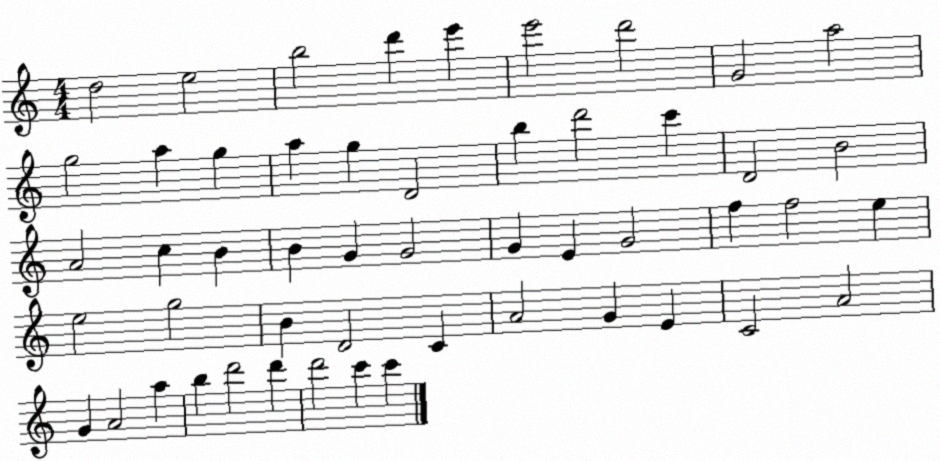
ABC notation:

X:1
T:
M:4/4
L:1/8
K:C
d4 e4 | b4 d'2 e'2 | e'4 d'4 | G4 a4 |
g4 a2 g2 | a2 g2 D4 | b2 d'4 c'2 | D4 B4 |
A4 c2 B2 | B2 G2 G4 | G2 E2 G4 | f2 f4 e2 |
e4 g4 | B2 D4 C2 | A4 G2 E2 | C4 A4 |
G2 A4 a2 | b2 d'4 d'2 | d'4 c'2 c'2 |]